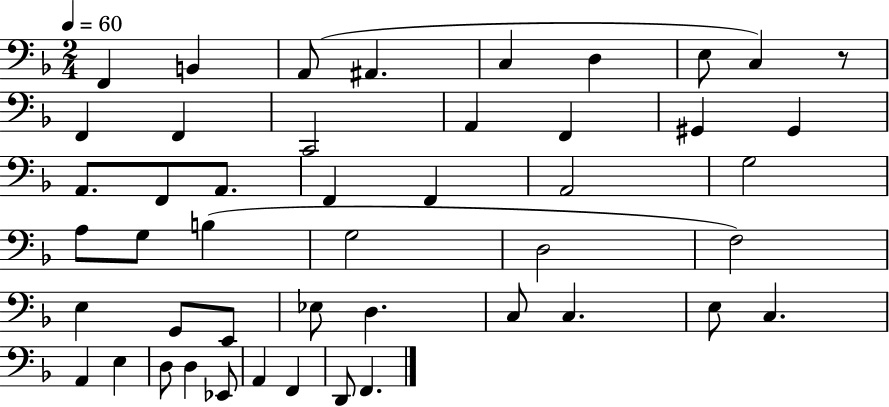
{
  \clef bass
  \numericTimeSignature
  \time 2/4
  \key f \major
  \tempo 4 = 60
  f,4 b,4 | a,8( ais,4. | c4 d4 | e8 c4) r8 | \break f,4 f,4 | c,2 | a,4 f,4 | gis,4 gis,4 | \break a,8. f,8 a,8. | f,4 f,4 | a,2 | g2 | \break a8 g8 b4( | g2 | d2 | f2) | \break e4 g,8 e,8 | ees8 d4. | c8 c4. | e8 c4. | \break a,4 e4 | d8 d4 ees,8 | a,4 f,4 | d,8 f,4. | \break \bar "|."
}